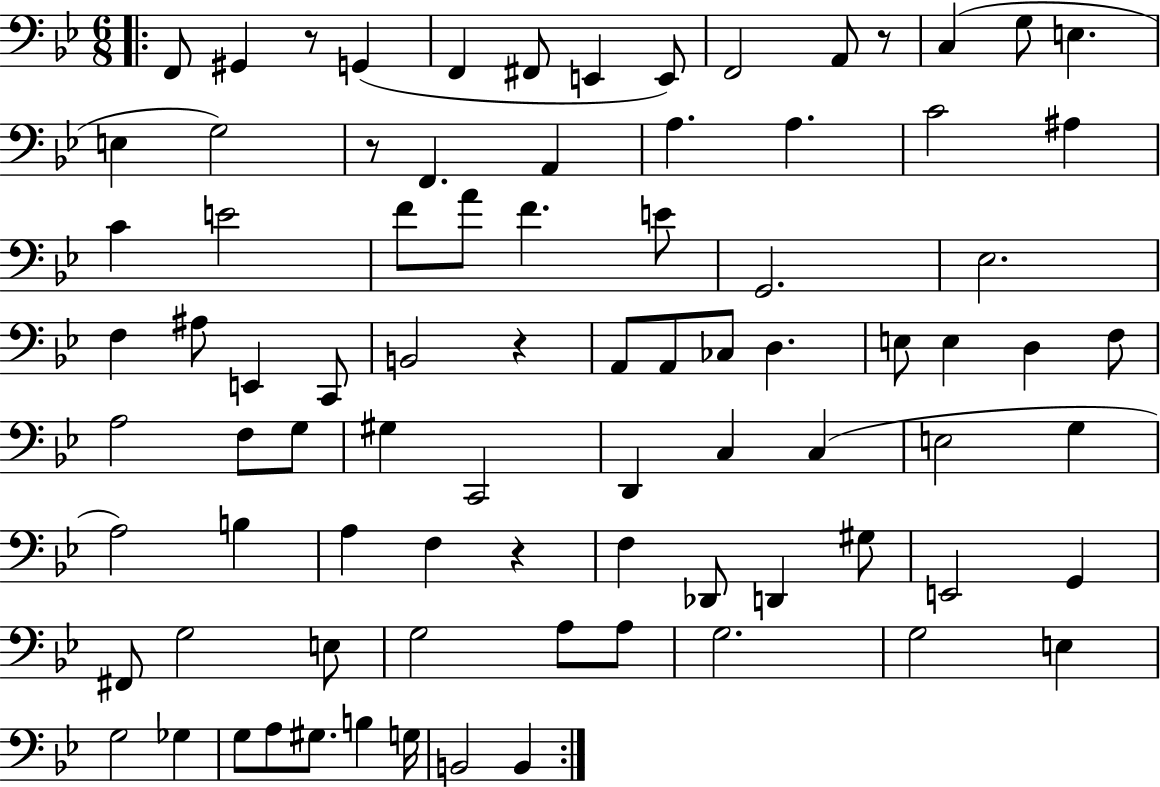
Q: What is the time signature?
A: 6/8